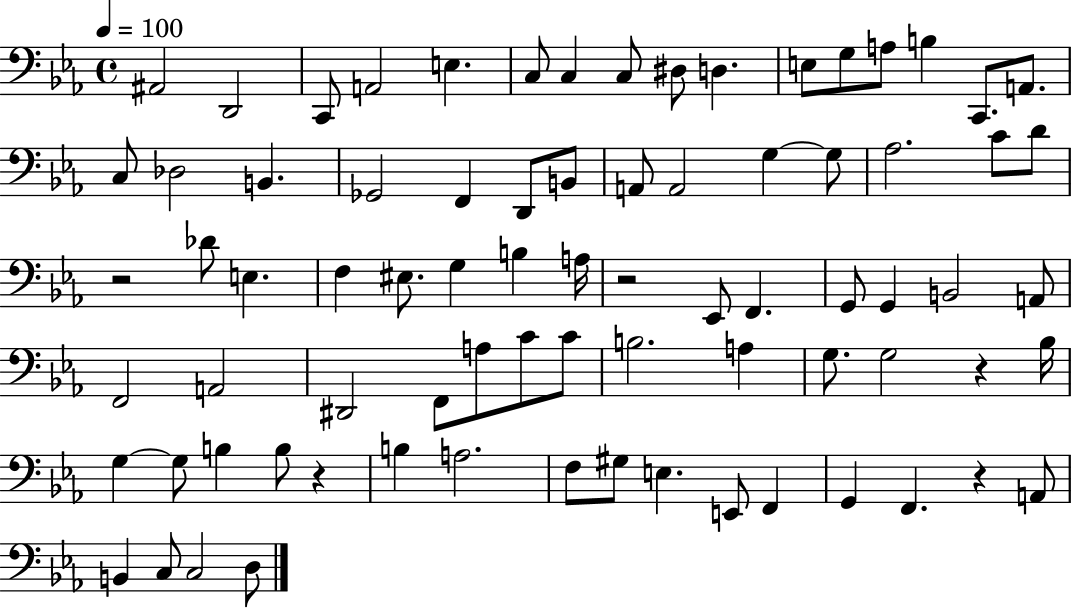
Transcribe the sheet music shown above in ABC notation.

X:1
T:
M:C
L:1/8
Q:1/4=100
K:Eb clef=bass
^A,,4 D,,4 | C,, =A,,4 =E,3 | C, C,2 C, ^D, =D,3 | =E, G, =A, =B,2 C,,3/2 =A,,3/2 |
C, _D,4 =B,,3 | _G,,4 F,,2 D,, =B,, | =A,, =A,,4 G,2- G, | A,6 C D |
z4 _D =E,3 | F,2 ^E,3/2 G,2 =B,2 =A,/2 | z4 E,, F,,3 | G,, G,,2 =B,,4 =A,, |
F,,4 =A,,4 | ^D,,4 F,, =A, C C | =B,6 =A,2 | G,3/2 G,4 z2 B,/2 |
G,2- G, =B,2 =B, z2 | =B,2 =A,6 | F, ^G, =E,3 =E,, F,,2 | G,,2 F,,3 z2 =A,, |
=B,,2 C, C,4 D, |]